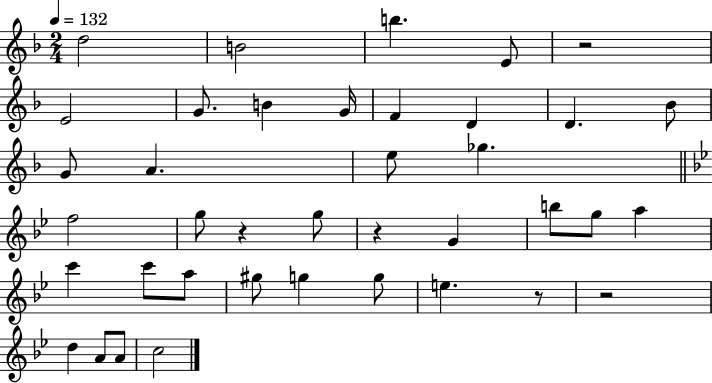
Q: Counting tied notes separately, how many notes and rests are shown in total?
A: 39